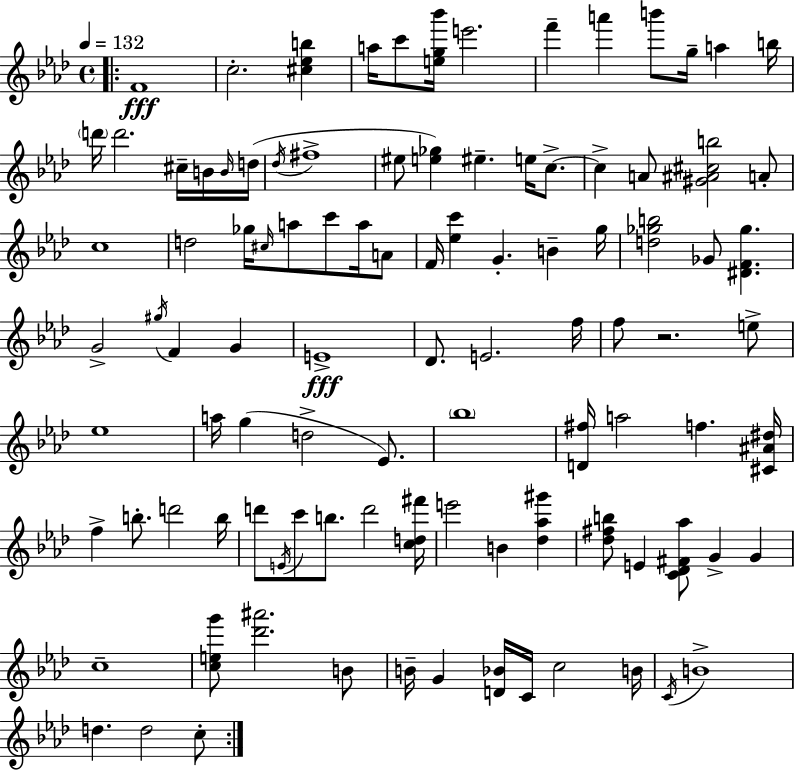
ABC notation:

X:1
T:
M:C
L:1/8
Q:1/4=132
K:Ab
|: !fff!F8 | .c6 [^ce=b]2 | =a/2 c' [=egb']/2 =e'6 | !tenuto!f'2 =a'2 =b' !tenuto!g/2 =a2 =b/2 |
=d'/2 =d'6 !tenuto!^c/2 =B/2 {=B/2} (=d/2 | {/d/2} !accent!^f8 | ^e [=e_g]2) !tenuto!^e3 =e/2 !accent!c3/2- | !accent!c2 =A [^G^A^c=b]4 .=A |
c8 | =d4 _g/2 {^c/2} =a =c' =a/2 =A | F/2 [ec']2 .G3 !tenuto!=B2 g/2 | [=d_g=b]4 _G [^DF_g]3 |
!accent!G4 {/^g/2} F2 =G2 | !fff!!accent!=E8 | D3/2 =E6 f/2 | f z6 !accent!=e |
e8 | =a/2 (g2 !accent!=d4 E3/2) | b8 | [=D^f]/2 =a4 =f3 [^C^A^d]/2 |
!accent!f2 .=b3/2 =d'4 =b/2 | =d' {/=E/2} c' =b3/2 =d'4 [c=d^f']/2 | =e'4 =B2 [da^g']2 | [d^f=b] =E2 [CD^Fa] !accent!G2 G2 |
!tenuto!c8 | [c=eg'] [d'^a']6 =B | !tenuto!=B/2 G2 [=D_B]/2 C/2 c4 =B/2 | {/C/2} !accent!=B8 |
=d3 =d4 .c :|